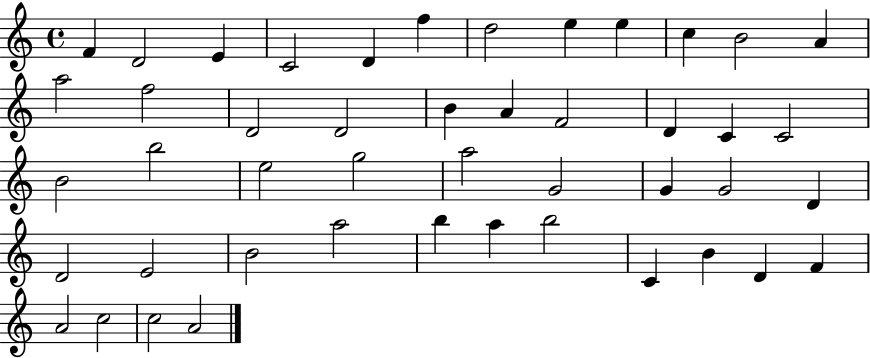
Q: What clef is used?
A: treble